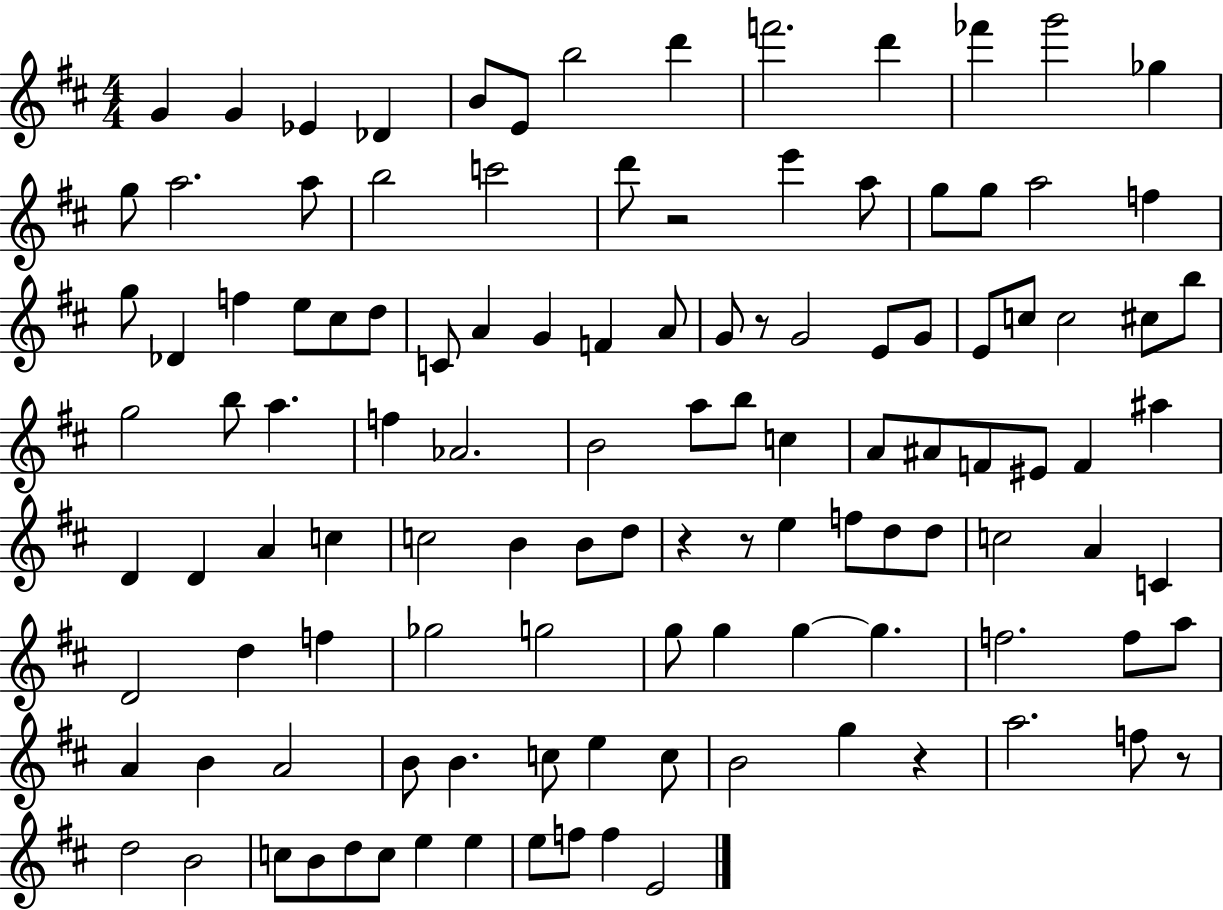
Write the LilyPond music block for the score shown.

{
  \clef treble
  \numericTimeSignature
  \time 4/4
  \key d \major
  g'4 g'4 ees'4 des'4 | b'8 e'8 b''2 d'''4 | f'''2. d'''4 | fes'''4 g'''2 ges''4 | \break g''8 a''2. a''8 | b''2 c'''2 | d'''8 r2 e'''4 a''8 | g''8 g''8 a''2 f''4 | \break g''8 des'4 f''4 e''8 cis''8 d''8 | c'8 a'4 g'4 f'4 a'8 | g'8 r8 g'2 e'8 g'8 | e'8 c''8 c''2 cis''8 b''8 | \break g''2 b''8 a''4. | f''4 aes'2. | b'2 a''8 b''8 c''4 | a'8 ais'8 f'8 eis'8 f'4 ais''4 | \break d'4 d'4 a'4 c''4 | c''2 b'4 b'8 d''8 | r4 r8 e''4 f''8 d''8 d''8 | c''2 a'4 c'4 | \break d'2 d''4 f''4 | ges''2 g''2 | g''8 g''4 g''4~ g''4. | f''2. f''8 a''8 | \break a'4 b'4 a'2 | b'8 b'4. c''8 e''4 c''8 | b'2 g''4 r4 | a''2. f''8 r8 | \break d''2 b'2 | c''8 b'8 d''8 c''8 e''4 e''4 | e''8 f''8 f''4 e'2 | \bar "|."
}